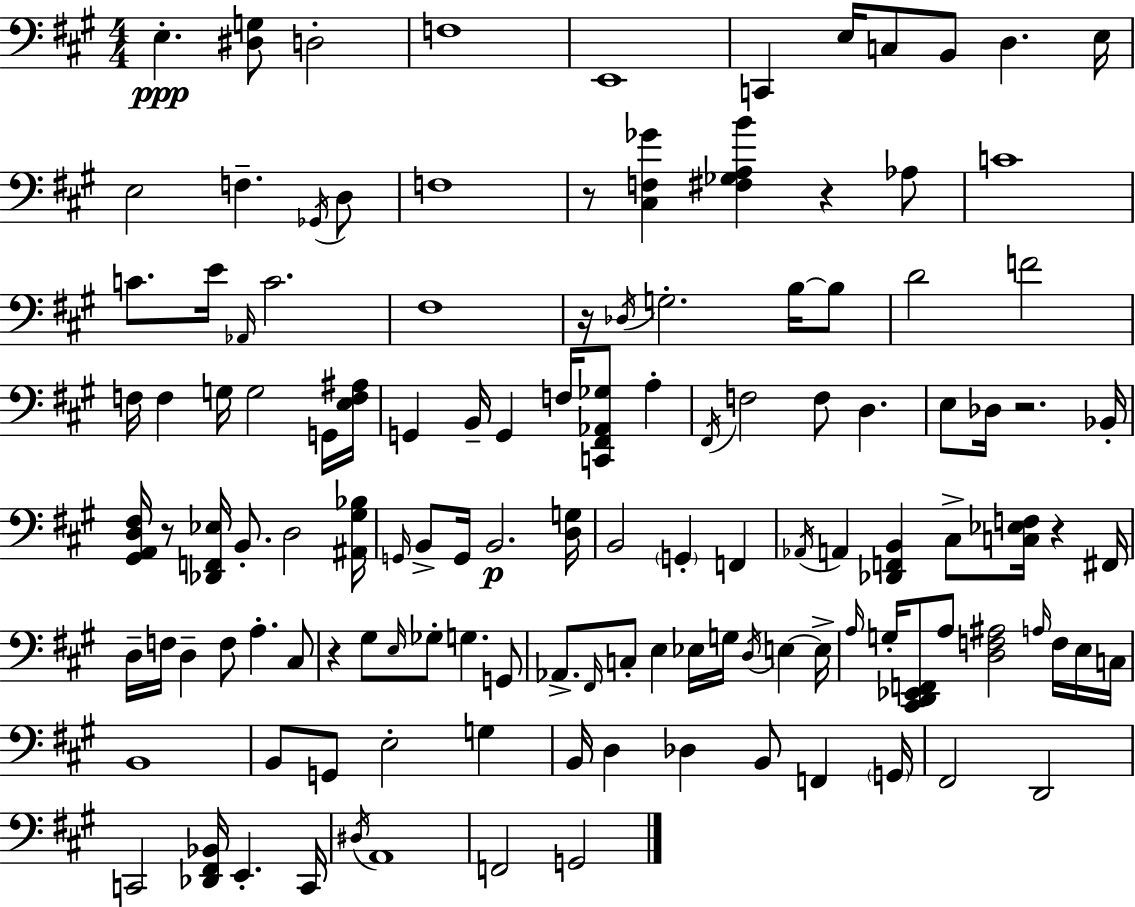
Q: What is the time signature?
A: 4/4